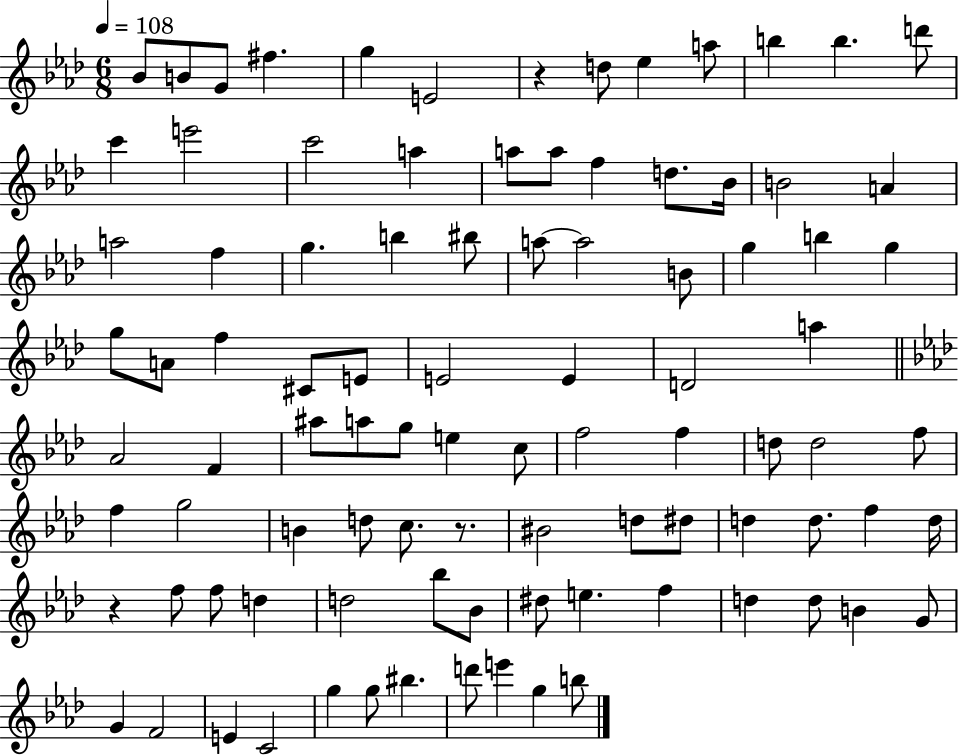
{
  \clef treble
  \numericTimeSignature
  \time 6/8
  \key aes \major
  \tempo 4 = 108
  bes'8 b'8 g'8 fis''4. | g''4 e'2 | r4 d''8 ees''4 a''8 | b''4 b''4. d'''8 | \break c'''4 e'''2 | c'''2 a''4 | a''8 a''8 f''4 d''8. bes'16 | b'2 a'4 | \break a''2 f''4 | g''4. b''4 bis''8 | a''8~ a''2 b'8 | g''4 b''4 g''4 | \break g''8 a'8 f''4 cis'8 e'8 | e'2 e'4 | d'2 a''4 | \bar "||" \break \key aes \major aes'2 f'4 | ais''8 a''8 g''8 e''4 c''8 | f''2 f''4 | d''8 d''2 f''8 | \break f''4 g''2 | b'4 d''8 c''8. r8. | bis'2 d''8 dis''8 | d''4 d''8. f''4 d''16 | \break r4 f''8 f''8 d''4 | d''2 bes''8 bes'8 | dis''8 e''4. f''4 | d''4 d''8 b'4 g'8 | \break g'4 f'2 | e'4 c'2 | g''4 g''8 bis''4. | d'''8 e'''4 g''4 b''8 | \break \bar "|."
}